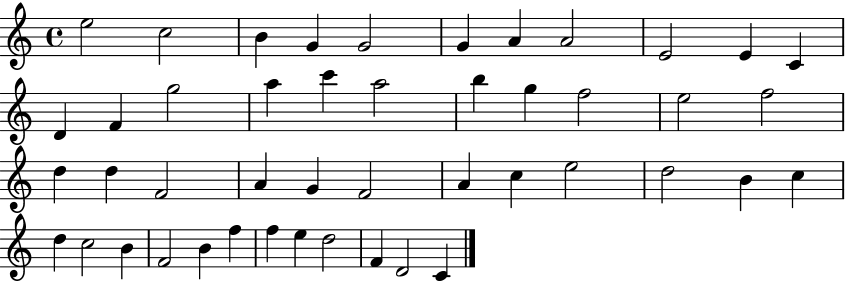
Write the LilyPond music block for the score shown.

{
  \clef treble
  \time 4/4
  \defaultTimeSignature
  \key c \major
  e''2 c''2 | b'4 g'4 g'2 | g'4 a'4 a'2 | e'2 e'4 c'4 | \break d'4 f'4 g''2 | a''4 c'''4 a''2 | b''4 g''4 f''2 | e''2 f''2 | \break d''4 d''4 f'2 | a'4 g'4 f'2 | a'4 c''4 e''2 | d''2 b'4 c''4 | \break d''4 c''2 b'4 | f'2 b'4 f''4 | f''4 e''4 d''2 | f'4 d'2 c'4 | \break \bar "|."
}